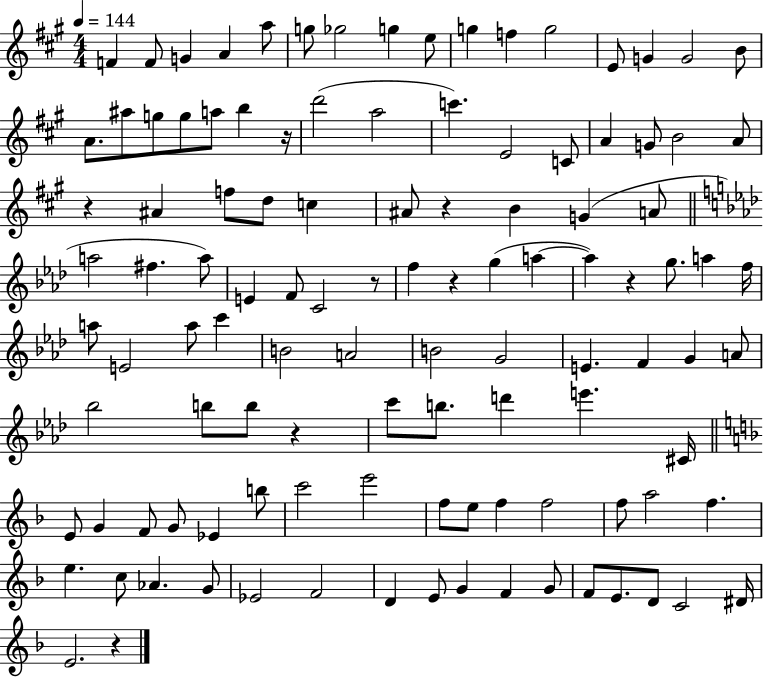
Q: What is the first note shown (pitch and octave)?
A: F4